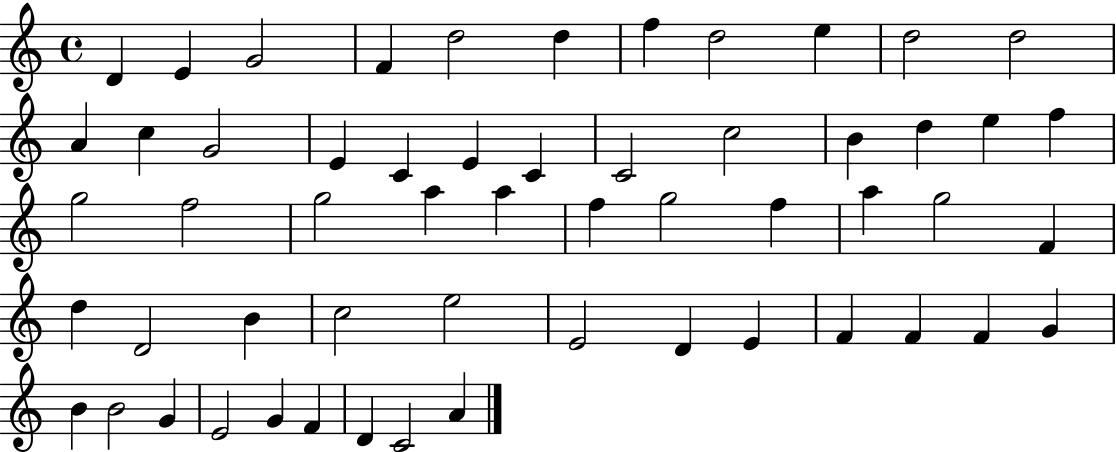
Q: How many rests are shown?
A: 0